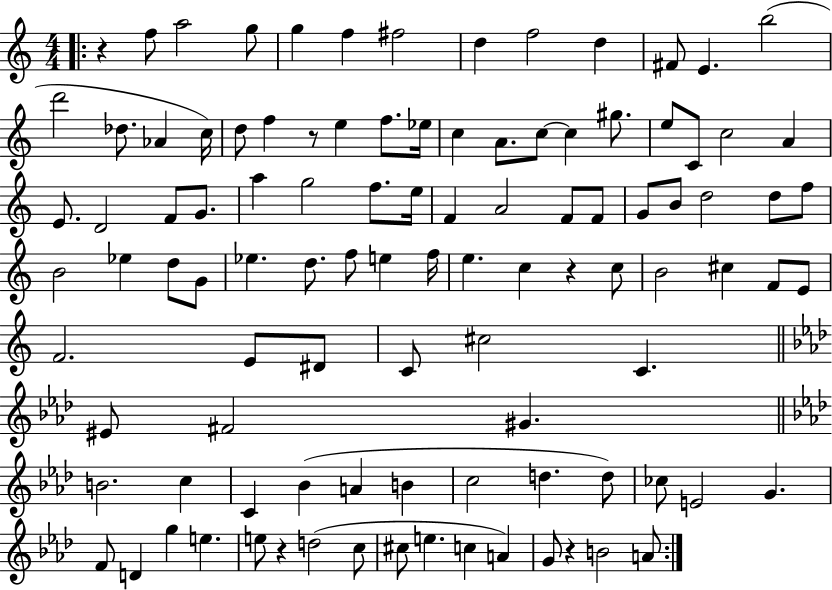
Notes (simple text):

R/q F5/e A5/h G5/e G5/q F5/q F#5/h D5/q F5/h D5/q F#4/e E4/q. B5/h D6/h Db5/e. Ab4/q C5/s D5/e F5/q R/e E5/q F5/e. Eb5/s C5/q A4/e. C5/e C5/q G#5/e. E5/e C4/e C5/h A4/q E4/e. D4/h F4/e G4/e. A5/q G5/h F5/e. E5/s F4/q A4/h F4/e F4/e G4/e B4/e D5/h D5/e F5/e B4/h Eb5/q D5/e G4/e Eb5/q. D5/e. F5/e E5/q F5/s E5/q. C5/q R/q C5/e B4/h C#5/q F4/e E4/e F4/h. E4/e D#4/e C4/e C#5/h C4/q. E#4/e F#4/h G#4/q. B4/h. C5/q C4/q Bb4/q A4/q B4/q C5/h D5/q. D5/e Cb5/e E4/h G4/q. F4/e D4/q G5/q E5/q. E5/e R/q D5/h C5/e C#5/e E5/q. C5/q A4/q G4/e R/q B4/h A4/e